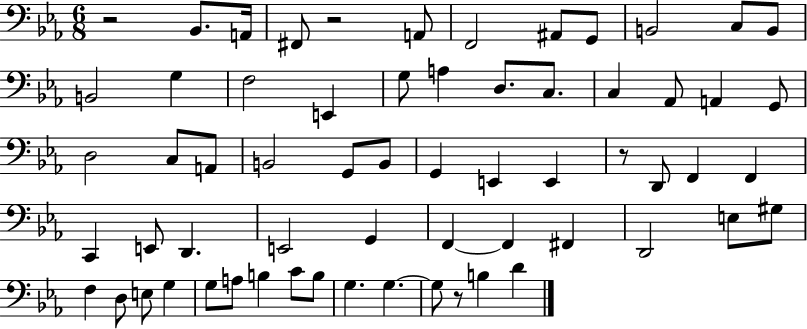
X:1
T:
M:6/8
L:1/8
K:Eb clef=bass
z4 B,,3/2 =A,,/2 | ^F,, z4 =A,, | F,,4 ^A,, G,, | =B,,4 C, =B,, |
=B,,4 G,2 | F,4 =E,,2 | G, =A,2 D,3/2 C,3/2 | C,2 A,, =A,,2 G,, |
D,4 C, =A,, | =B,,4 G,, =B,, | G,,2 =E,,2 =E,,2 | z D,, F,,2 F,,2 |
C,,2 =E,, D,,3 | =E,,4 G,,2 | F,,2- F,,2 ^F,,2 | D,,4 =E, ^G, |
F,2 D, =E, G,2 | G, =A, =B,2 C =B, | G,3 G,3- | G, z =B,2 D2 |]